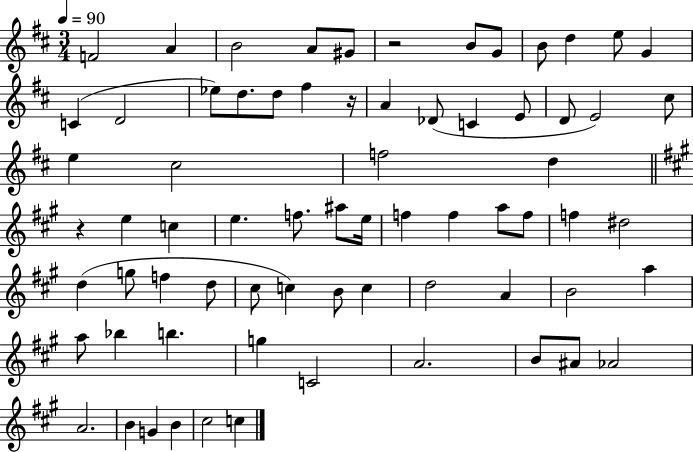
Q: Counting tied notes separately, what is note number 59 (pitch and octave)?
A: B4